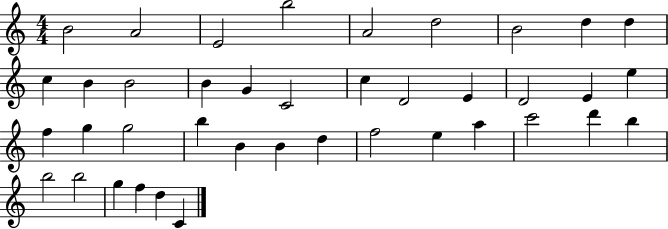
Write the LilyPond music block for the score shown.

{
  \clef treble
  \numericTimeSignature
  \time 4/4
  \key c \major
  b'2 a'2 | e'2 b''2 | a'2 d''2 | b'2 d''4 d''4 | \break c''4 b'4 b'2 | b'4 g'4 c'2 | c''4 d'2 e'4 | d'2 e'4 e''4 | \break f''4 g''4 g''2 | b''4 b'4 b'4 d''4 | f''2 e''4 a''4 | c'''2 d'''4 b''4 | \break b''2 b''2 | g''4 f''4 d''4 c'4 | \bar "|."
}